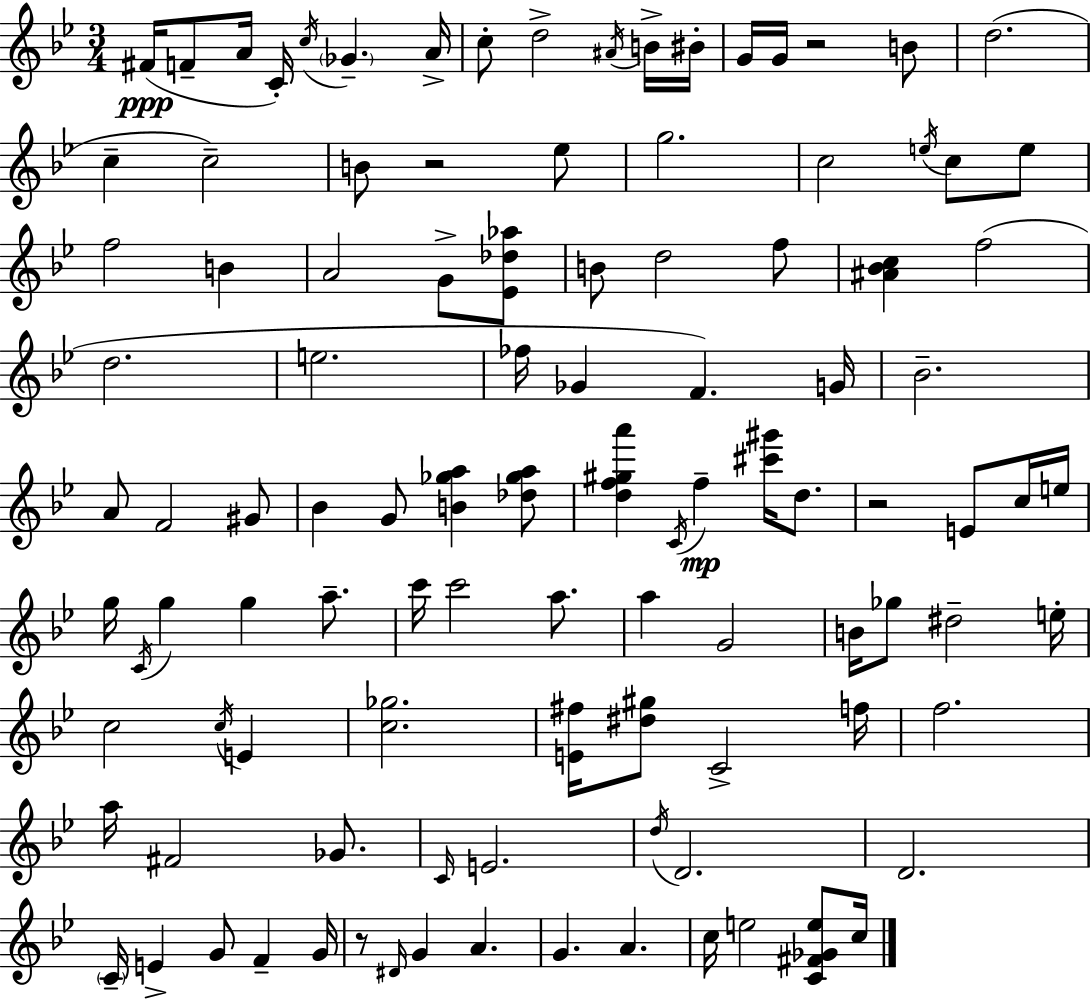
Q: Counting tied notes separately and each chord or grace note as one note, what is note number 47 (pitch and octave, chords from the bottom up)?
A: G4